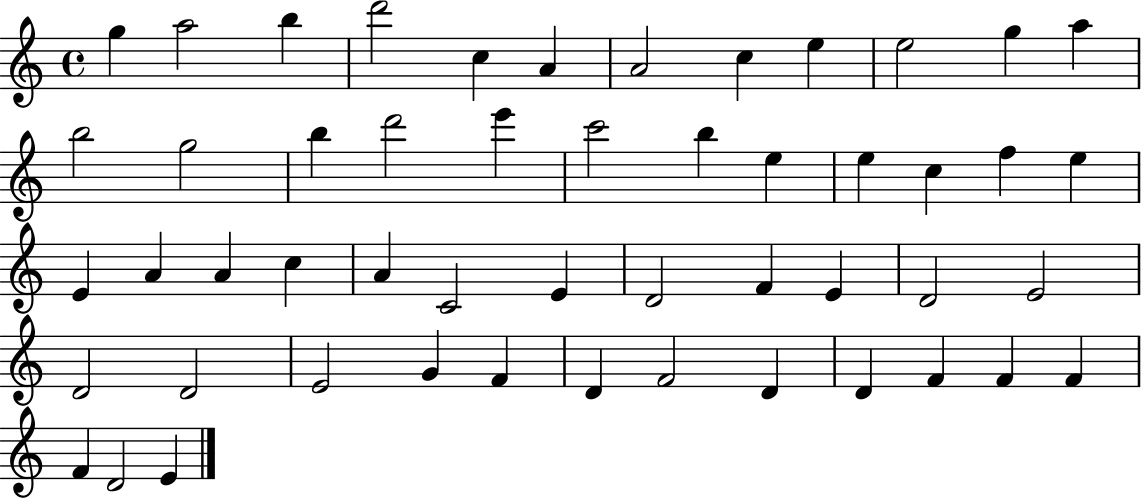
G5/q A5/h B5/q D6/h C5/q A4/q A4/h C5/q E5/q E5/h G5/q A5/q B5/h G5/h B5/q D6/h E6/q C6/h B5/q E5/q E5/q C5/q F5/q E5/q E4/q A4/q A4/q C5/q A4/q C4/h E4/q D4/h F4/q E4/q D4/h E4/h D4/h D4/h E4/h G4/q F4/q D4/q F4/h D4/q D4/q F4/q F4/q F4/q F4/q D4/h E4/q